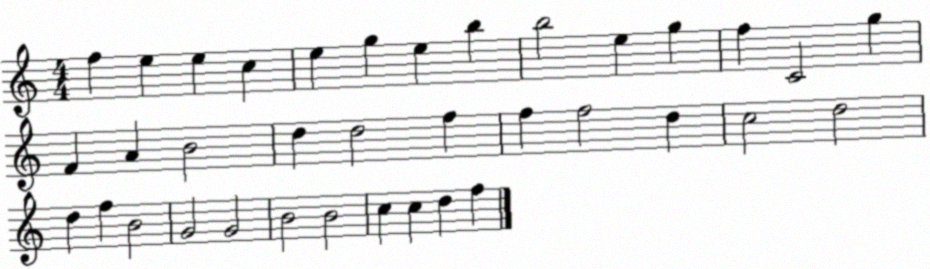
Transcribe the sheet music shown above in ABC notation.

X:1
T:
M:4/4
L:1/8
K:C
f2 e2 e2 c2 | e2 g2 e2 b2 | b4 e2 g2 | f2 C4 g2 |
F2 A2 B4 | d2 d4 f2 | f2 f4 d2 | c4 d4 |
d2 f2 B4 | G4 G4 | B4 B4 | c2 c2 d2 f2 |]